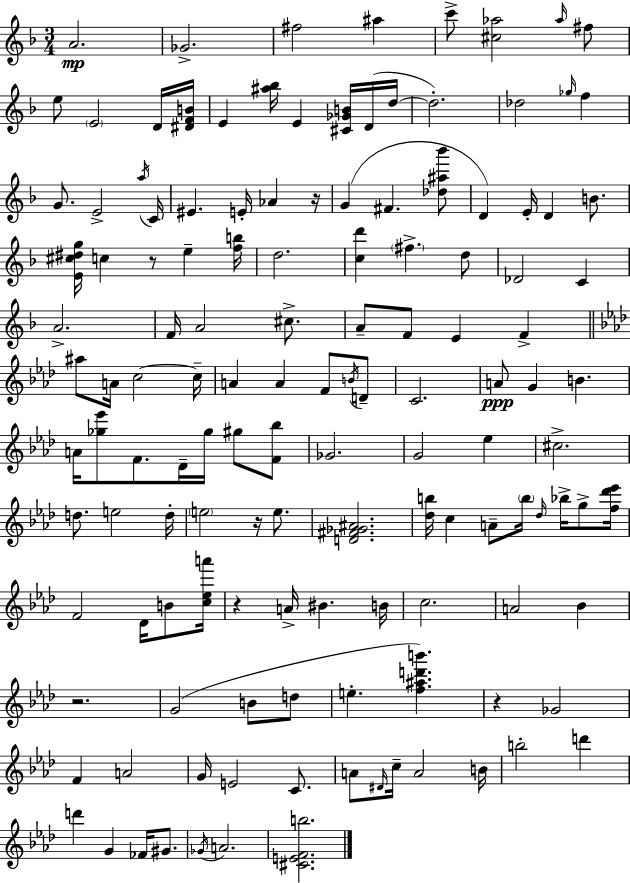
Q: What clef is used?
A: treble